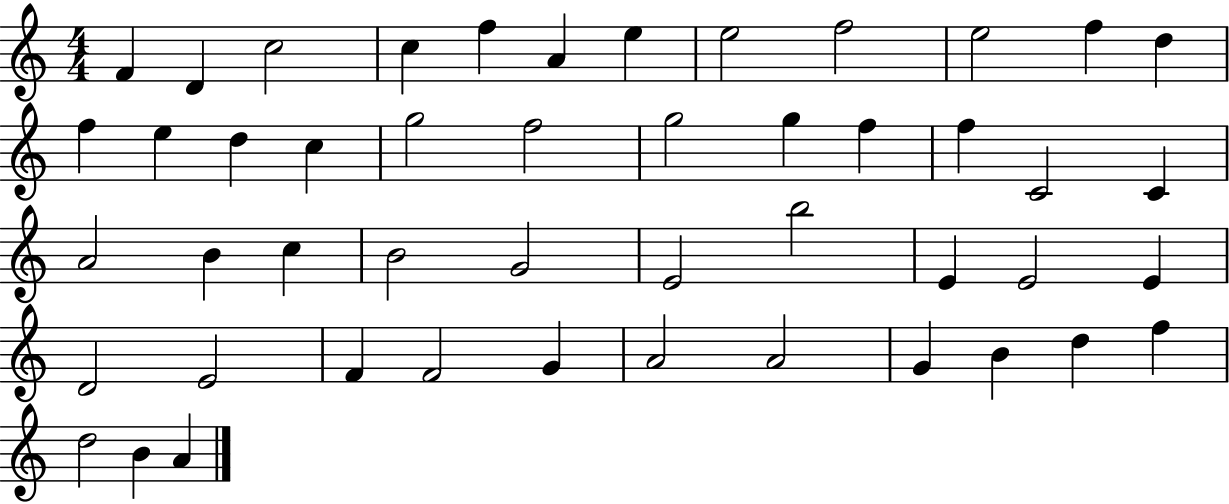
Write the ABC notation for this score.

X:1
T:
M:4/4
L:1/8
K:C
F2 D2 c4 | c2 f2 A2 e2 | e4 f4 | e4 f2 d2 |
f2 e2 d2 c2 | g4 f4 | g4 g2 f2 | f2 C4 C2 |
A4 B2 c2 | B4 G4 | E4 b4 | E2 E4 E2 |
D4 E4 | F2 F4 G2 | A4 A4 | G2 B2 d2 f2 |
d4 B2 A2 |]